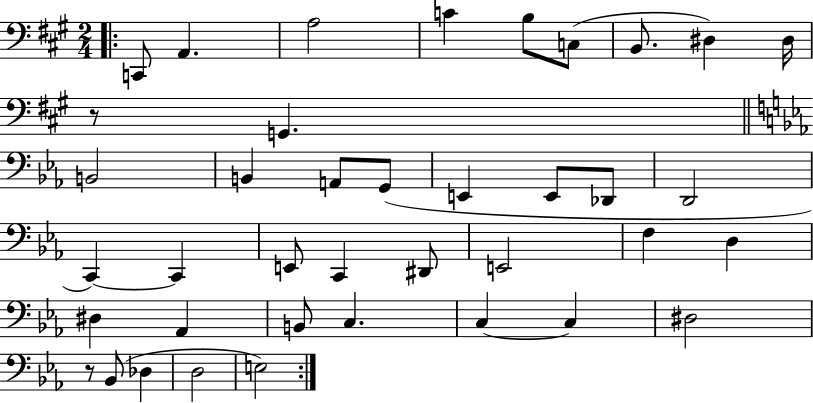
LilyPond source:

{
  \clef bass
  \numericTimeSignature
  \time 2/4
  \key a \major
  \repeat volta 2 { \bar ".|:" c,8 a,4. | a2 | c'4 b8 c8( | b,8. dis4) dis16 | \break r8 g,4. | \bar "||" \break \key c \minor b,2 | b,4 a,8 g,8( | e,4 e,8 des,8 | d,2 | \break c,4~) c,4 | e,8 c,4 dis,8 | e,2 | f4 d4 | \break dis4 aes,4 | b,8 c4. | c4~ c4 | dis2 | \break r8 bes,8( des4 | d2 | e2) | }
}